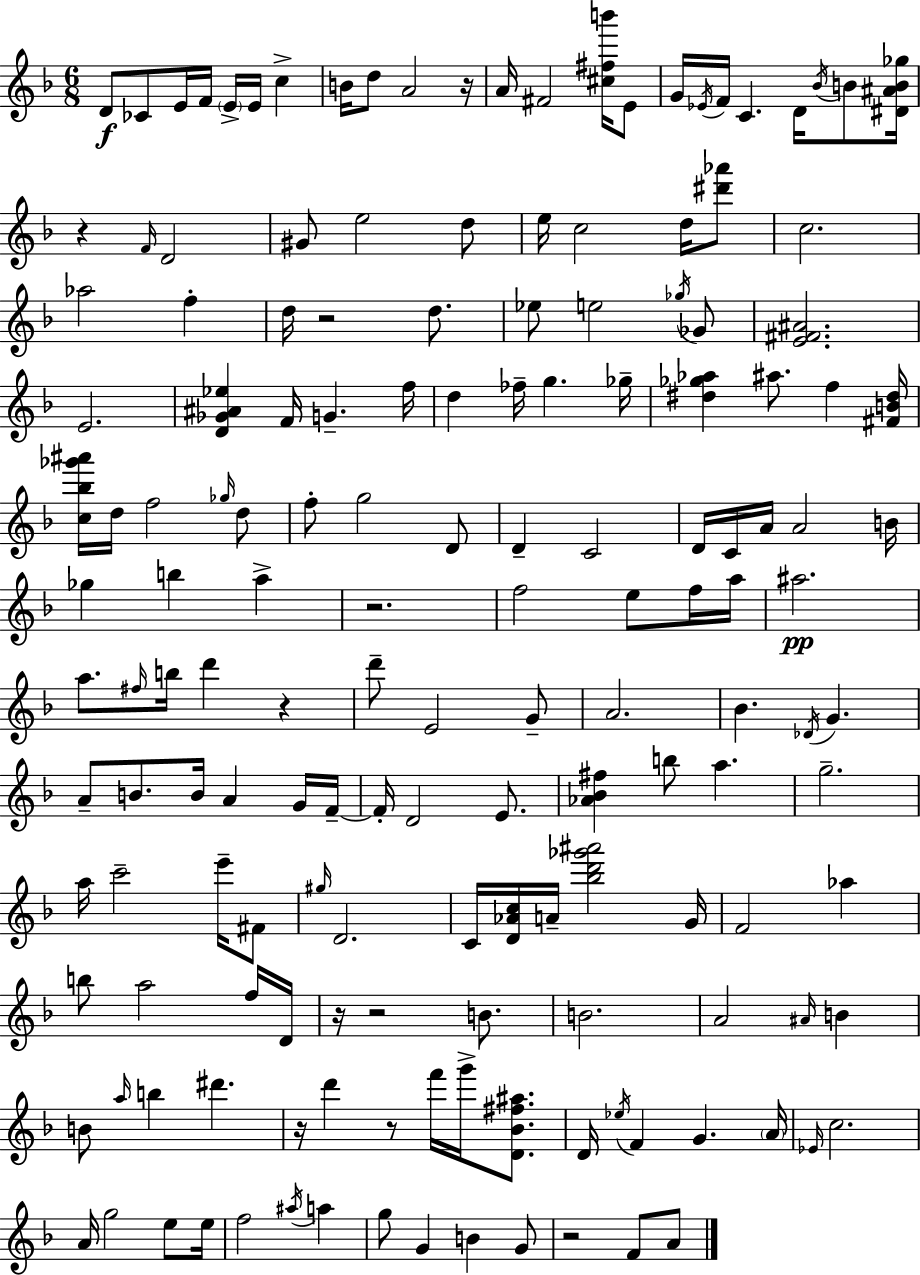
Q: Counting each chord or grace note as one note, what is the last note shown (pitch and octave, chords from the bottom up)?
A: A4